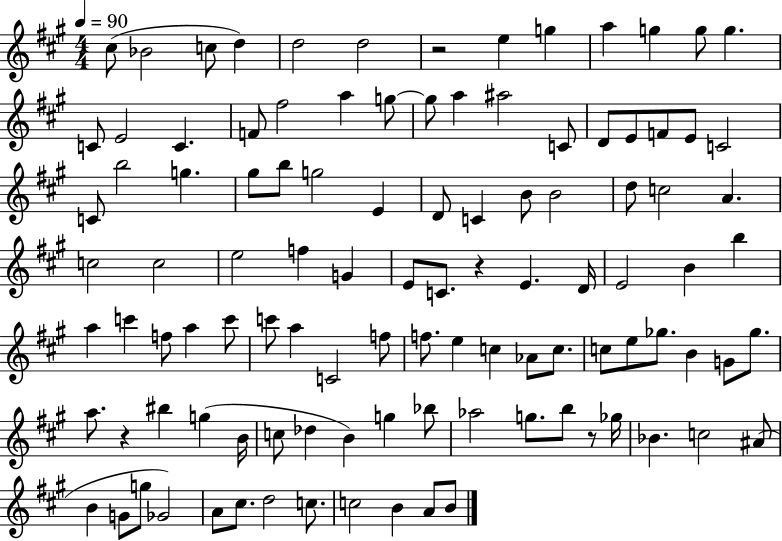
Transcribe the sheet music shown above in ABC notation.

X:1
T:
M:4/4
L:1/8
Q:1/4=90
K:A
(c _B4 =c d2) | d4 d4 | z4 e2 =g2 | a2 =g2 =g =g3 |
=C E4 =C3 | =F ^f4 a2 =g- | =g a2 ^a4 =C | D E =F E =C4 |
=C b4 =g3 | g b =g4 E2 | D =C2 B B4 | d =c4 A3 |
=c4 =c4 | e4 =f2 =G2 | E =C3/2 z2 E3 D/2 | E4 B2 b2 |
a2 =c'2 =f a2 =c' | =c' a2 =C4 =f | =f3/2 e2 =c2 _A =c3/2 | =c e _g3/2 B2 =G _g3/2 |
a3/2 z2 ^b2 (=g2 =B/2 | =c _d2 B2) =g2 _b | _a4 =g3/2 b z _g/2 | _B3 =c4 (^A |
B2 =G =g _G4) | A c3/2 d4 =c3/2 | =c4 B2 A B |]